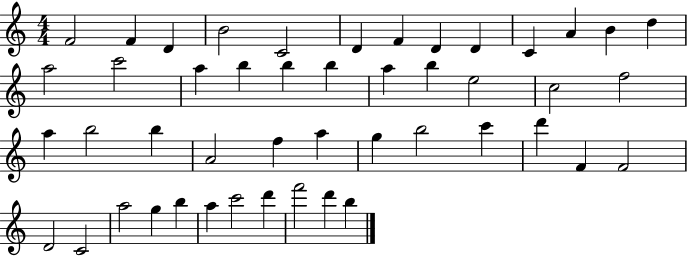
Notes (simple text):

F4/h F4/q D4/q B4/h C4/h D4/q F4/q D4/q D4/q C4/q A4/q B4/q D5/q A5/h C6/h A5/q B5/q B5/q B5/q A5/q B5/q E5/h C5/h F5/h A5/q B5/h B5/q A4/h F5/q A5/q G5/q B5/h C6/q D6/q F4/q F4/h D4/h C4/h A5/h G5/q B5/q A5/q C6/h D6/q F6/h D6/q B5/q